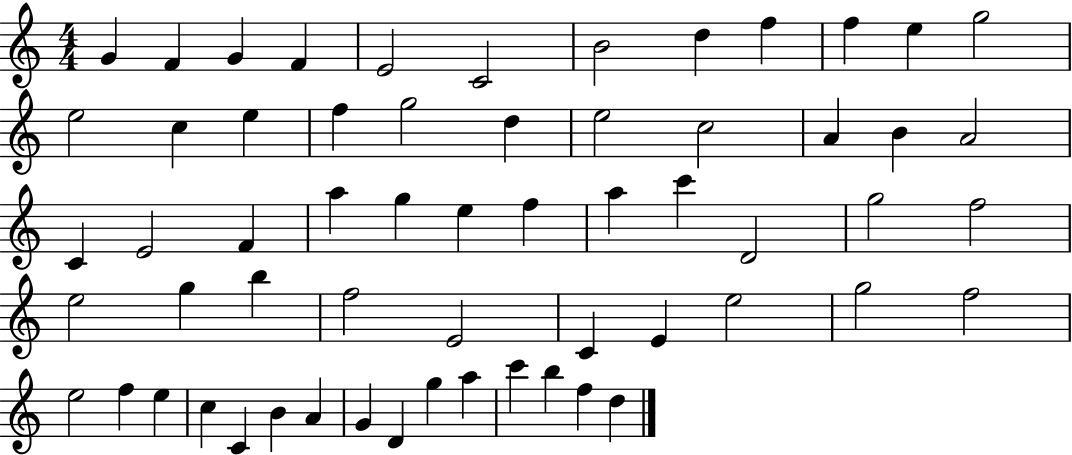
X:1
T:
M:4/4
L:1/8
K:C
G2 F2 G2 F2 | E4 C4 | B4 d2 f2 | f2 e2 g4 |
e4 c2 e2 | f2 g4 d2 | e4 c4 | A2 B2 A4 |
C2 E4 F2 | a2 g2 e2 f2 | a2 c'2 D4 | g4 f4 |
e4 g2 b2 | f4 E4 | C2 E2 e4 | g4 f4 |
e4 f2 e2 | c2 C2 B2 A2 | G2 D2 g2 a2 | c'2 b2 f2 d2 |]